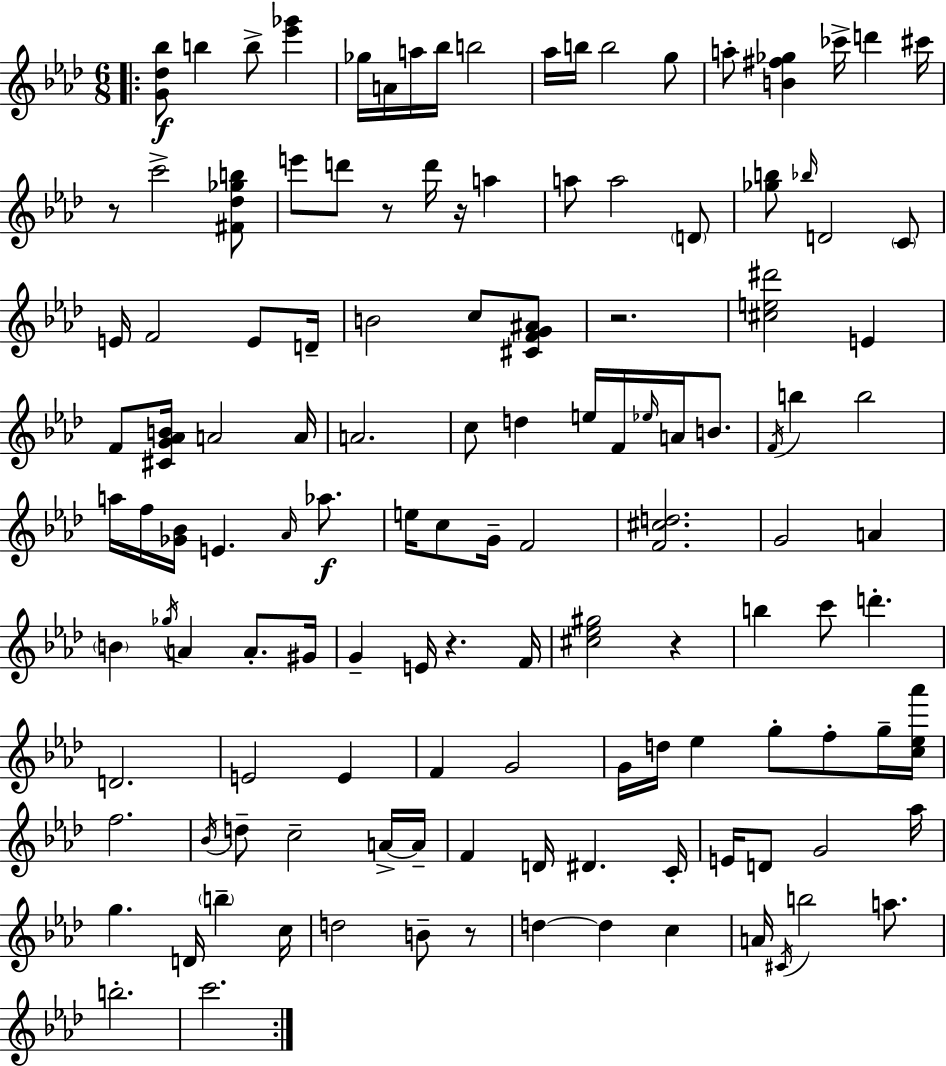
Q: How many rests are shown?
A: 7